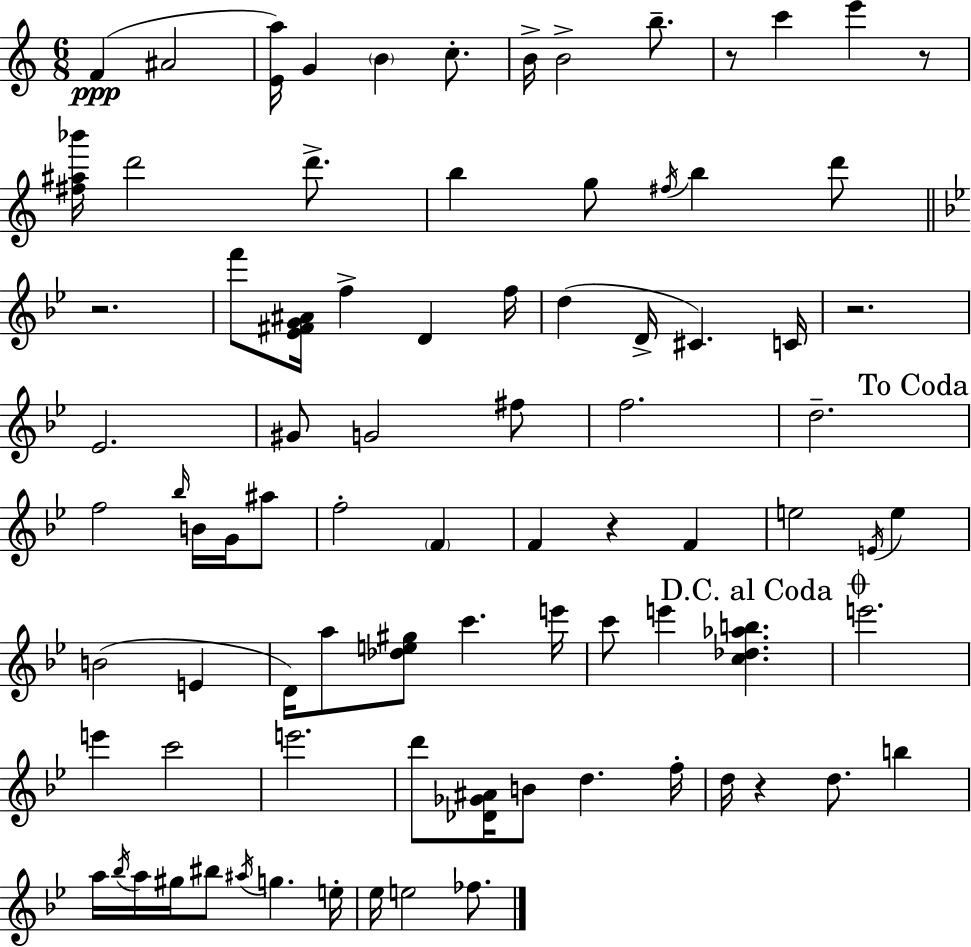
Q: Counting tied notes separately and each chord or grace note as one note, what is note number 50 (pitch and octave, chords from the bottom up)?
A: A5